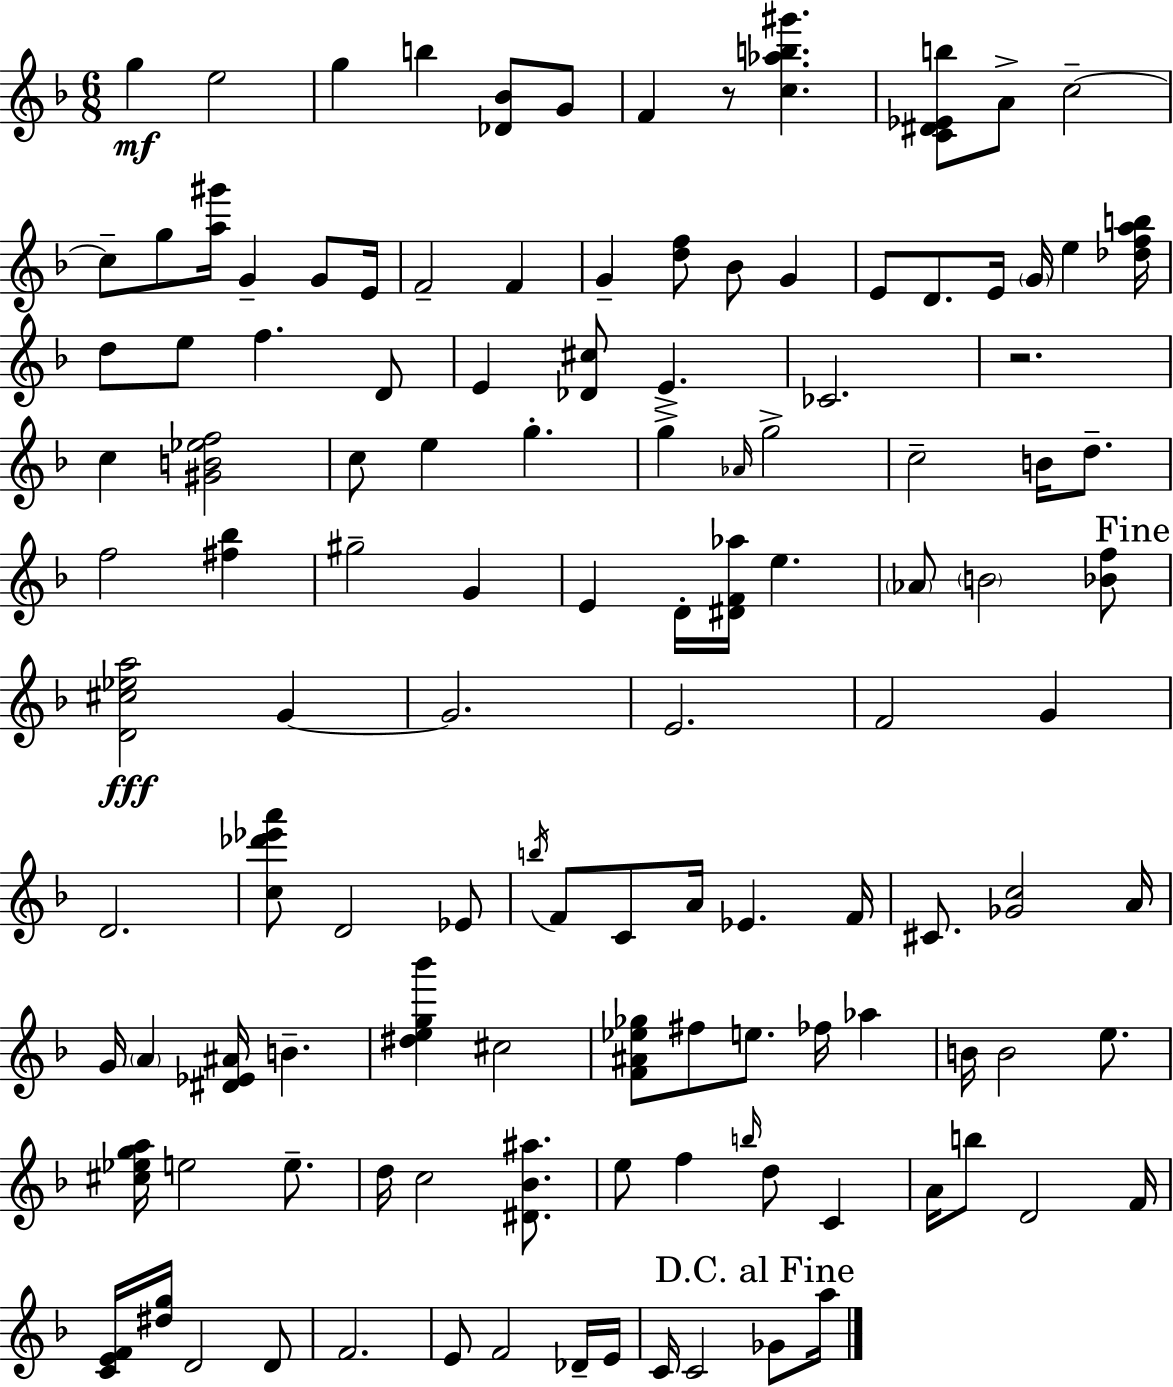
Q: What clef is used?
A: treble